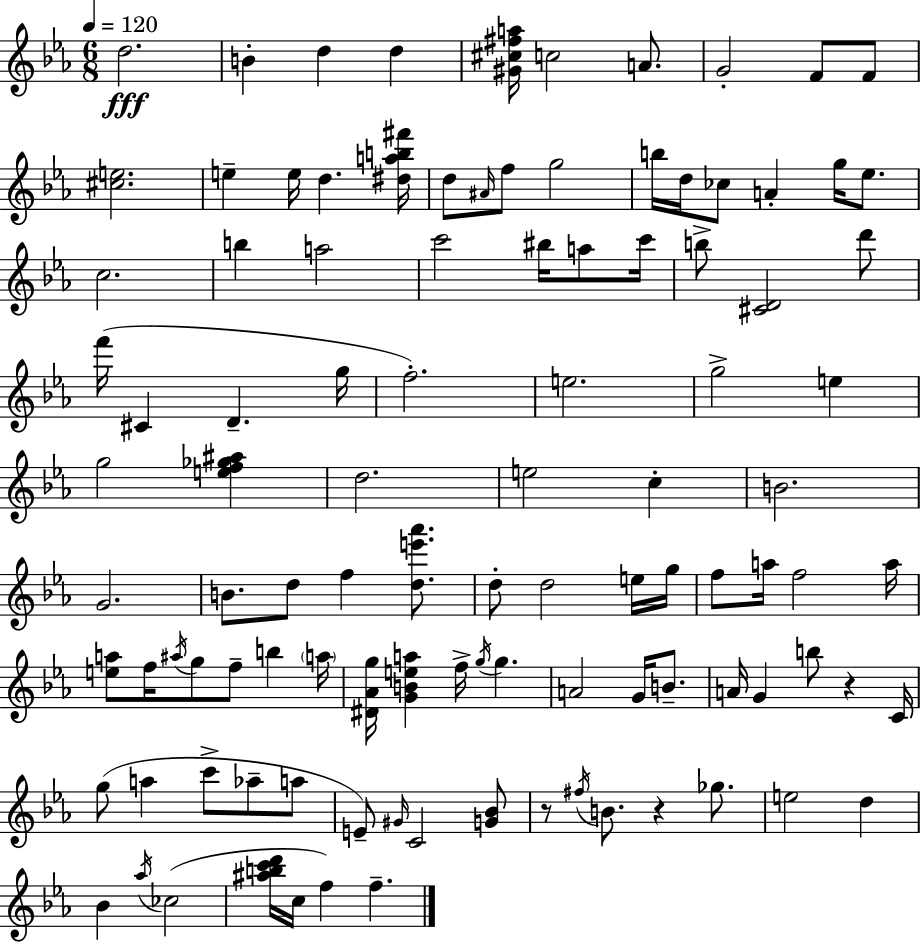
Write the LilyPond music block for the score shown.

{
  \clef treble
  \numericTimeSignature
  \time 6/8
  \key ees \major
  \tempo 4 = 120
  d''2.\fff | b'4-. d''4 d''4 | <gis' cis'' fis'' a''>16 c''2 a'8. | g'2-. f'8 f'8 | \break <cis'' e''>2. | e''4-- e''16 d''4. <dis'' a'' b'' fis'''>16 | d''8 \grace { ais'16 } f''8 g''2 | b''16 d''16 ces''8 a'4-. g''16 ees''8. | \break c''2. | b''4 a''2 | c'''2 bis''16 a''8 c'''16 | b''8-> <cis' d'>2 d'''8 | \break f'''16( cis'4 d'4.-- g''16 | f''2.-.) | e''2. | g''2-> e''4 | \break g''2 <e'' f'' ges'' ais''>4 | d''2. | e''2 c''4-. | b'2. | \break g'2. | b'8. d''8 f''4 <d'' e''' aes'''>8. | d''8-. d''2 e''16 g''16 | f''8 a''16 f''2 a''16 | \break <e'' a''>8 f''16 \acciaccatura { ais''16 } g''8 f''8-- b''4 \parenthesize a''16 | <dis' aes' g''>16 <g' b' e'' a''>4 f''16-> \acciaccatura { g''16 } g''4. | a'2 g'16 b'8.-- | a'16 g'4 b''8 r4 c'16 | \break g''8( a''4 c'''8-> aes''8-- a''8 | e'8--) \grace { gis'16 } c'2 <g' bes'>8 | r8 \acciaccatura { fis''16 } b'8. r4 ges''8. | e''2 d''4 | \break bes'4 \acciaccatura { aes''16 }( ces''2 | <ais'' b'' c''' d'''>16 c''16 f''4) f''4.-- | \bar "|."
}